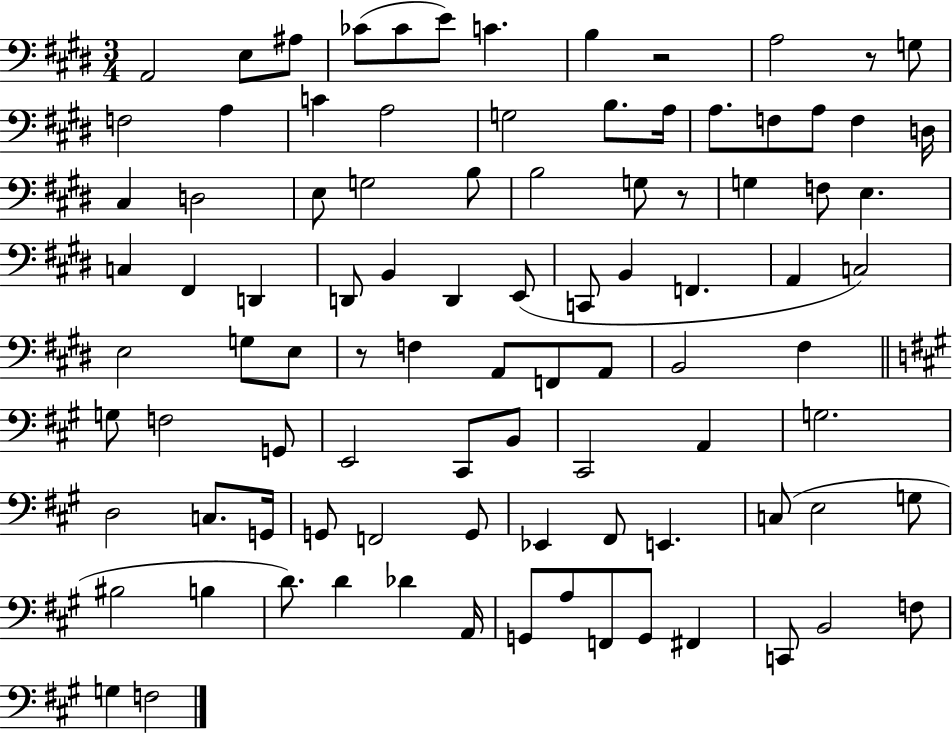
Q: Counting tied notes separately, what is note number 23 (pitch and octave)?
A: C#3